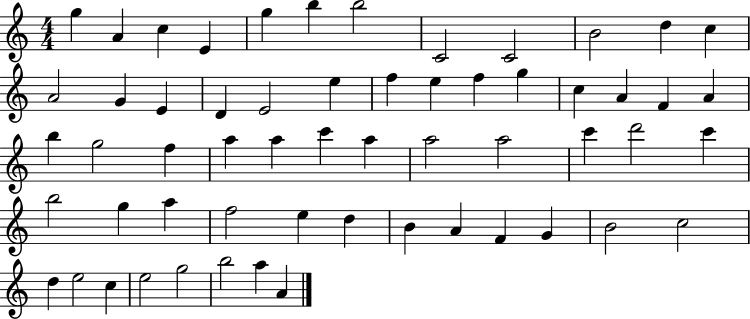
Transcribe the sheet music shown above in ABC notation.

X:1
T:
M:4/4
L:1/8
K:C
g2 A2 c2 E2 | g2 b2 b4 | C4 C4 | B4 d2 c2 |
A4 G2 E2 | D2 E4 e2 | f2 e2 f2 g2 | c2 A2 F2 A2 |
b2 g4 f2 | a2 a2 c'2 a2 | a4 a4 | c'2 d'4 c'2 |
b4 g2 a2 | f4 e2 d2 | B2 A2 F2 G2 | B4 c4 |
d2 e4 c2 | e4 g4 | b4 a2 A2 |]